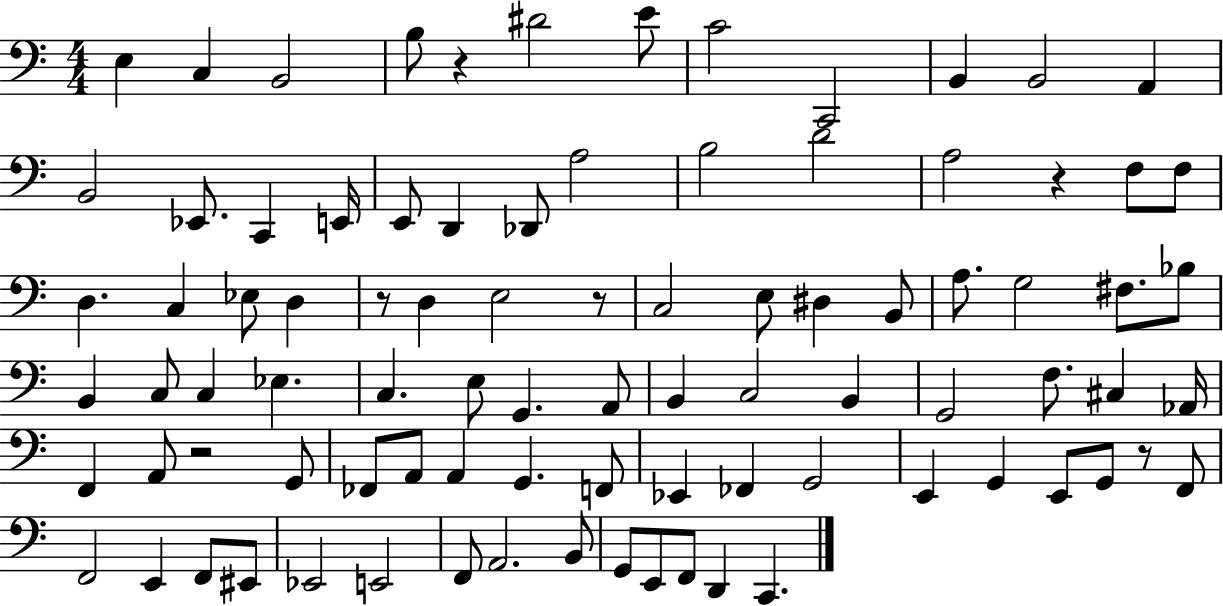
E3/q C3/q B2/h B3/e R/q D#4/h E4/e C4/h C2/h B2/q B2/h A2/q B2/h Eb2/e. C2/q E2/s E2/e D2/q Db2/e A3/h B3/h D4/h A3/h R/q F3/e F3/e D3/q. C3/q Eb3/e D3/q R/e D3/q E3/h R/e C3/h E3/e D#3/q B2/e A3/e. G3/h F#3/e. Bb3/e B2/q C3/e C3/q Eb3/q. C3/q. E3/e G2/q. A2/e B2/q C3/h B2/q G2/h F3/e. C#3/q Ab2/s F2/q A2/e R/h G2/e Fb2/e A2/e A2/q G2/q. F2/e Eb2/q Fb2/q G2/h E2/q G2/q E2/e G2/e R/e F2/e F2/h E2/q F2/e E#2/e Eb2/h E2/h F2/e A2/h. B2/e G2/e E2/e F2/e D2/q C2/q.